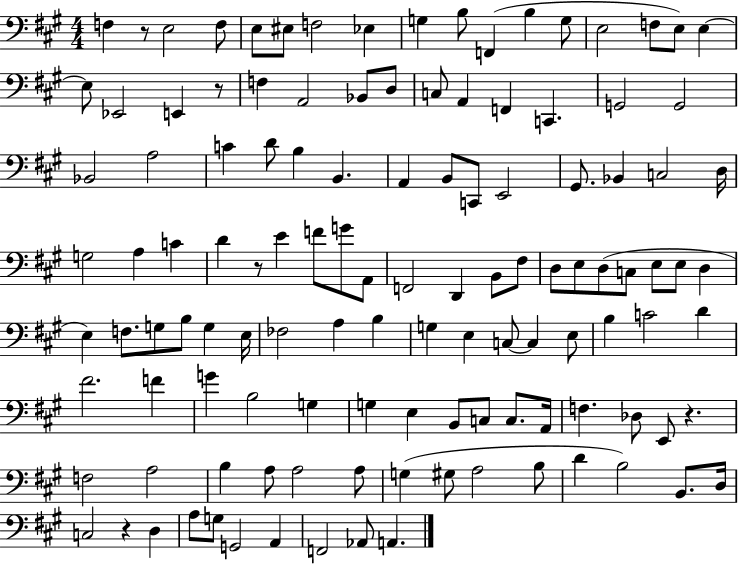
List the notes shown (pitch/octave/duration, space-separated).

F3/q R/e E3/h F3/e E3/e E#3/e F3/h Eb3/q G3/q B3/e F2/q B3/q G3/e E3/h F3/e E3/e E3/q E3/e Eb2/h E2/q R/e F3/q A2/h Bb2/e D3/e C3/e A2/q F2/q C2/q. G2/h G2/h Bb2/h A3/h C4/q D4/e B3/q B2/q. A2/q B2/e C2/e E2/h G#2/e. Bb2/q C3/h D3/s G3/h A3/q C4/q D4/q R/e E4/q F4/e G4/e A2/e F2/h D2/q B2/e F#3/e D3/e E3/e D3/e C3/e E3/e E3/e D3/q E3/q F3/e. G3/e B3/e G3/q E3/s Fb3/h A3/q B3/q G3/q E3/q C3/e C3/q E3/e B3/q C4/h D4/q F#4/h. F4/q G4/q B3/h G3/q G3/q E3/q B2/e C3/e C3/e. A2/s F3/q. Db3/e E2/e R/q. F3/h A3/h B3/q A3/e A3/h A3/e G3/q G#3/e A3/h B3/e D4/q B3/h B2/e. D3/s C3/h R/q D3/q A3/e G3/e G2/h A2/q F2/h Ab2/e A2/q.